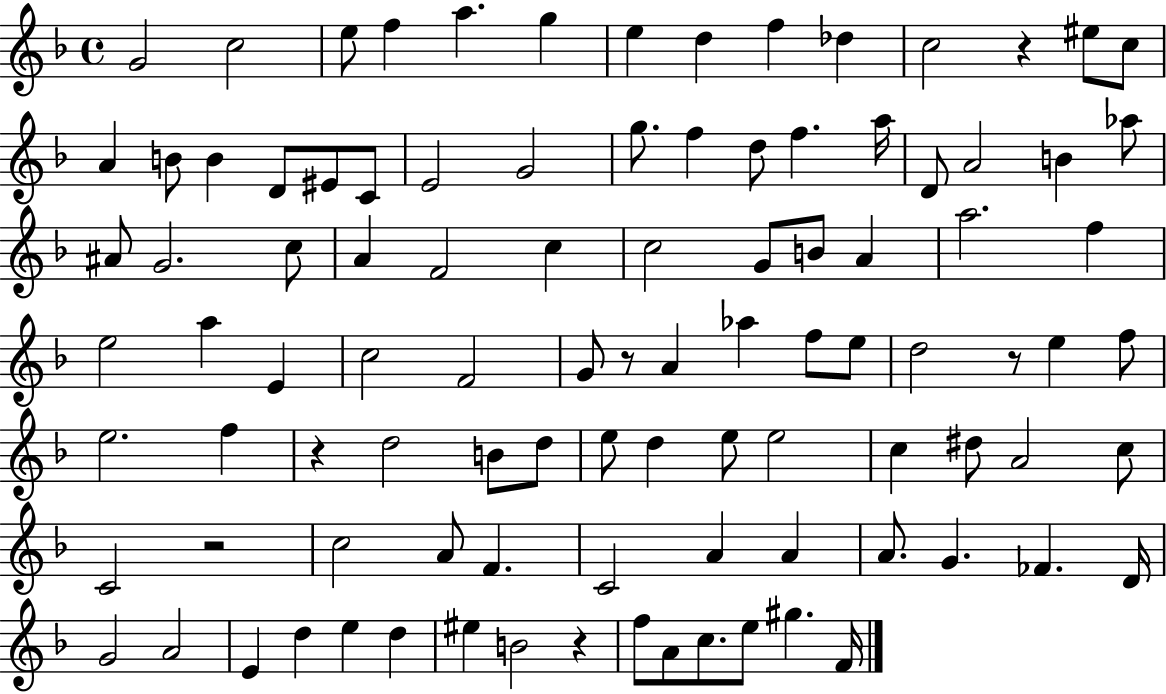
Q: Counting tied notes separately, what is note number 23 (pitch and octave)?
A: F5